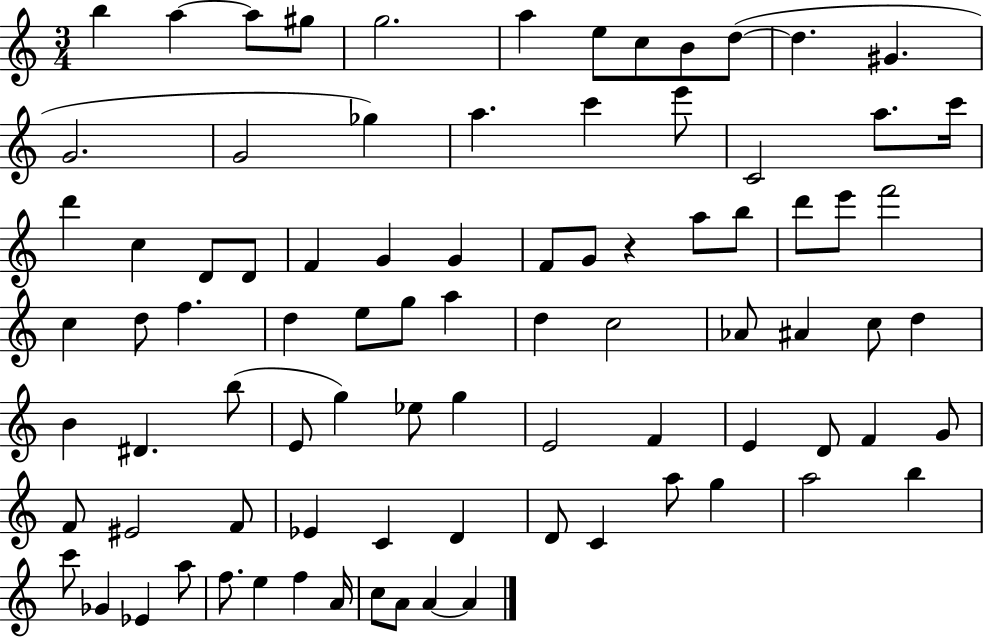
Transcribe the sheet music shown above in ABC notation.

X:1
T:
M:3/4
L:1/8
K:C
b2 a2- a ^g | g6 | a2 e c B (d- | d3 ^G3 |
G6 | G4 _g2) | a3 c'2 e' | C4 a3/2 c'/2 |
d'2 c2 D D | F2 G2 G2 | F G z2 a b | d' e' f'4 |
c2 d f3 | d2 e g a2 | d2 c4 | _A ^A2 c d2 |
B2 ^D3 (b | E g2) _e g2 | E4 F2 | E2 D F2 G |
F ^E4 F | _E2 C2 D2 | D C2 a g2 | a4 b2 |
c' _G2 _E2 a | f3/2 e2 f2 A/2 | c A A2- A2 |]